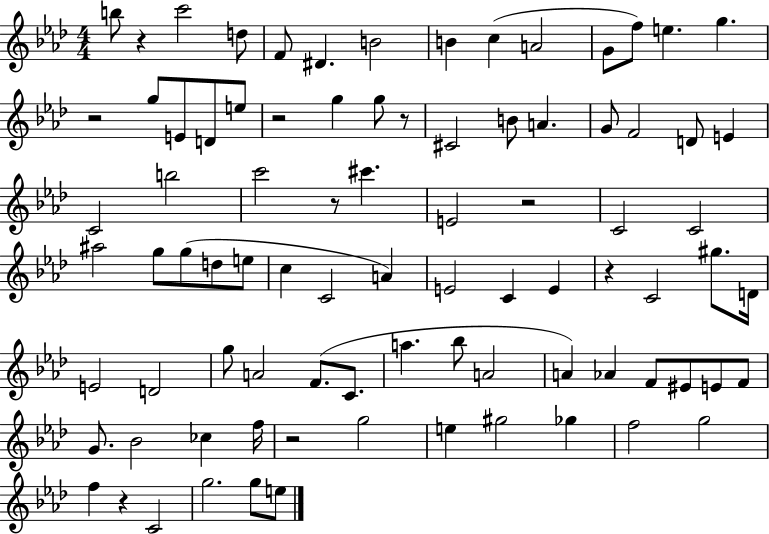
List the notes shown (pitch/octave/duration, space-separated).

B5/e R/q C6/h D5/e F4/e D#4/q. B4/h B4/q C5/q A4/h G4/e F5/e E5/q. G5/q. R/h G5/e E4/e D4/e E5/e R/h G5/q G5/e R/e C#4/h B4/e A4/q. G4/e F4/h D4/e E4/q C4/h B5/h C6/h R/e C#6/q. E4/h R/h C4/h C4/h A#5/h G5/e G5/e D5/e E5/e C5/q C4/h A4/q E4/h C4/q E4/q R/q C4/h G#5/e. D4/s E4/h D4/h G5/e A4/h F4/e. C4/e. A5/q. Bb5/e A4/h A4/q Ab4/q F4/e E#4/e E4/e F4/e G4/e. Bb4/h Cb5/q F5/s R/h G5/h E5/q G#5/h Gb5/q F5/h G5/h F5/q R/q C4/h G5/h. G5/e E5/e